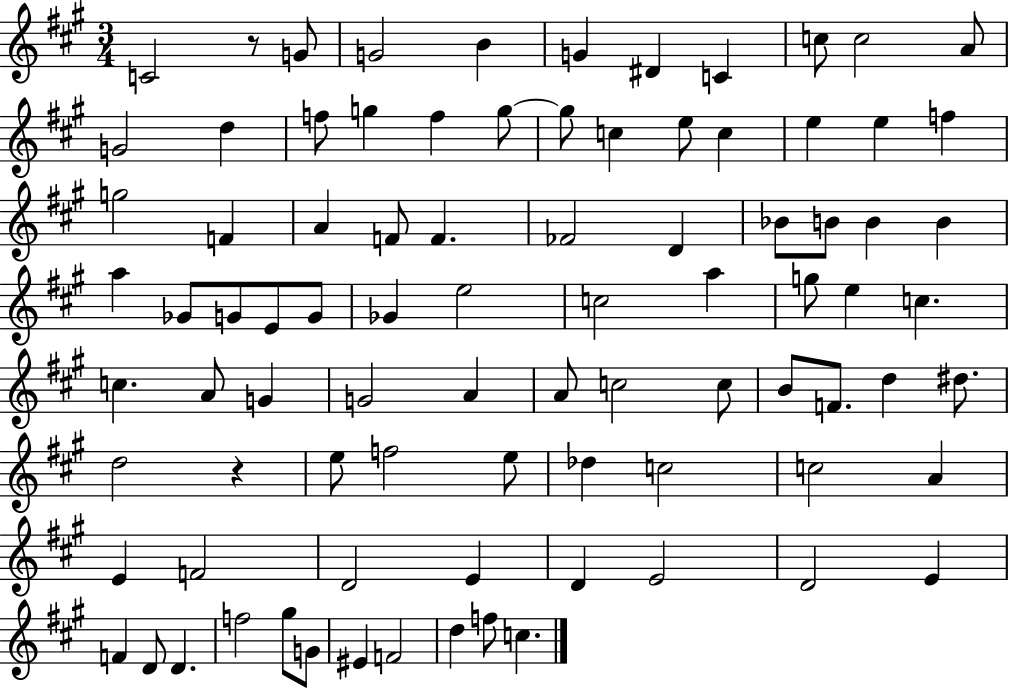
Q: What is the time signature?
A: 3/4